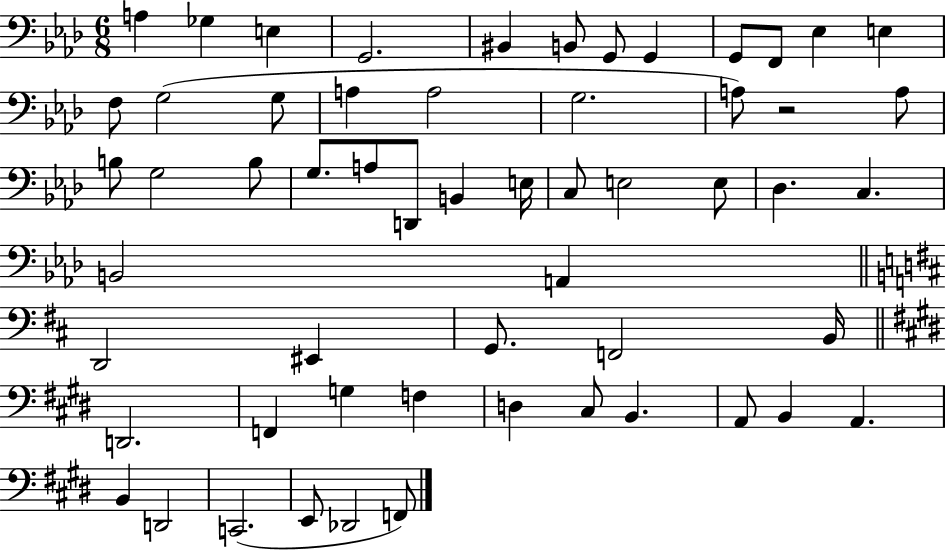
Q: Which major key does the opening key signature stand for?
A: Ab major